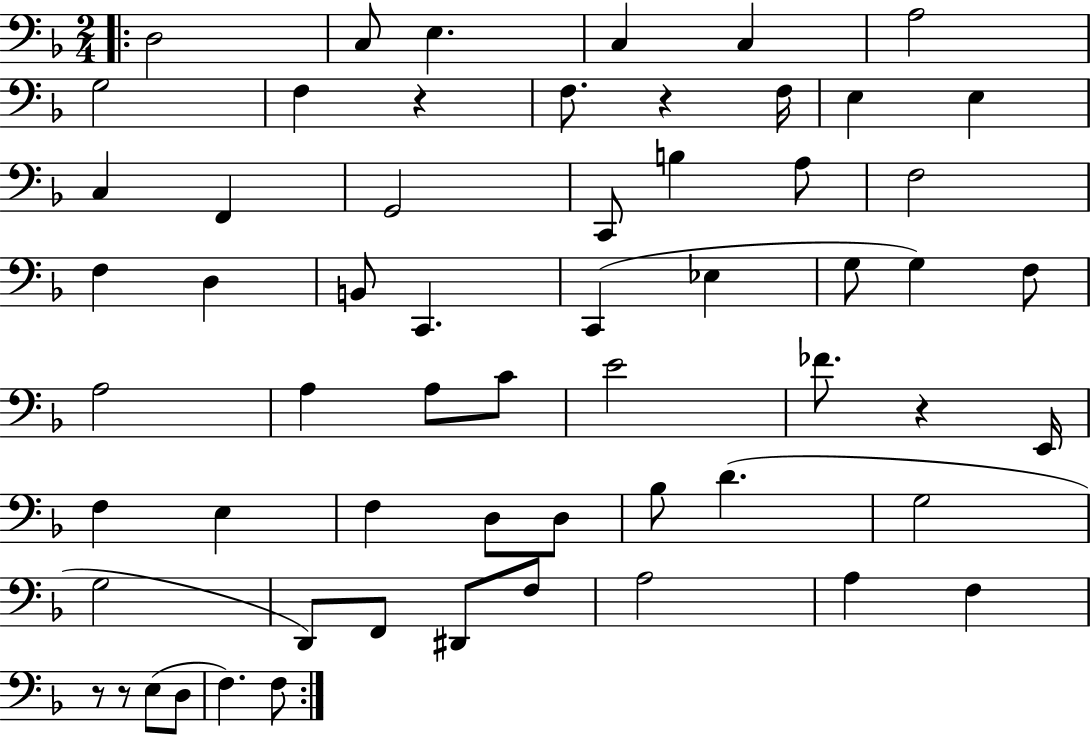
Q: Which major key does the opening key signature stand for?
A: F major